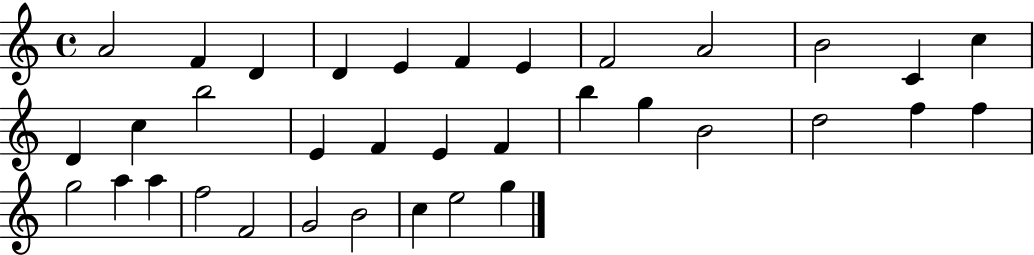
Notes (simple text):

A4/h F4/q D4/q D4/q E4/q F4/q E4/q F4/h A4/h B4/h C4/q C5/q D4/q C5/q B5/h E4/q F4/q E4/q F4/q B5/q G5/q B4/h D5/h F5/q F5/q G5/h A5/q A5/q F5/h F4/h G4/h B4/h C5/q E5/h G5/q